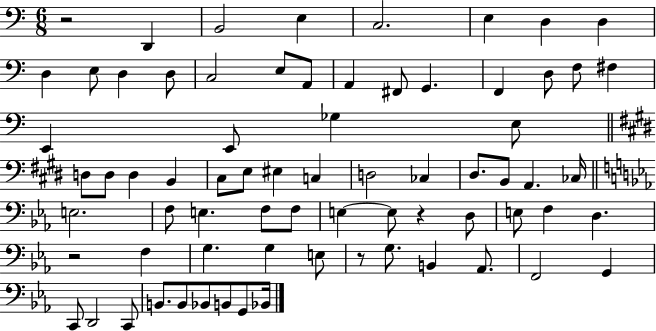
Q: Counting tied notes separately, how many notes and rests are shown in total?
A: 72